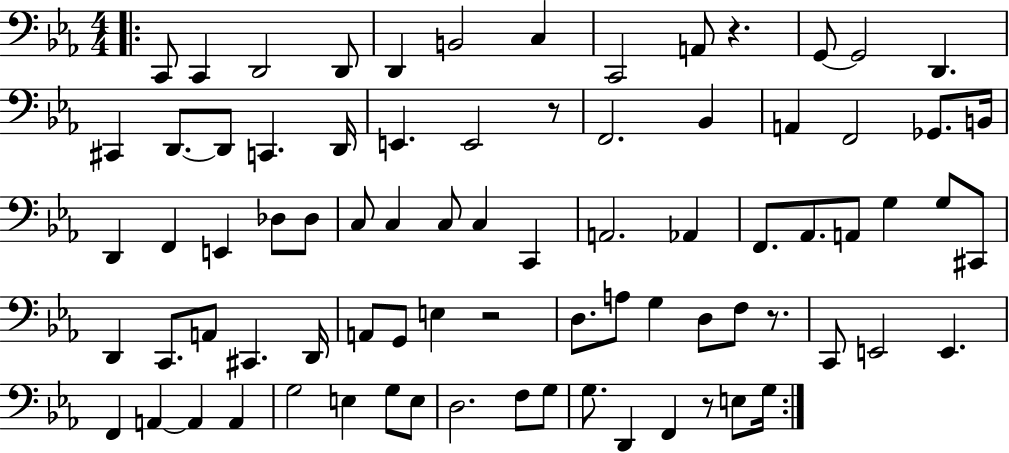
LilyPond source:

{
  \clef bass
  \numericTimeSignature
  \time 4/4
  \key ees \major
  \repeat volta 2 { \bar ".|:" c,8 c,4 d,2 d,8 | d,4 b,2 c4 | c,2 a,8 r4. | g,8~ g,2 d,4. | \break cis,4 d,8.~ d,8 c,4. d,16 | e,4. e,2 r8 | f,2. bes,4 | a,4 f,2 ges,8. b,16 | \break d,4 f,4 e,4 des8 des8 | c8 c4 c8 c4 c,4 | a,2. aes,4 | f,8. aes,8. a,8 g4 g8 cis,8 | \break d,4 c,8. a,8 cis,4. d,16 | a,8 g,8 e4 r2 | d8. a8 g4 d8 f8 r8. | c,8 e,2 e,4. | \break f,4 a,4~ a,4 a,4 | g2 e4 g8 e8 | d2. f8 g8 | g8. d,4 f,4 r8 e8 g16 | \break }
}